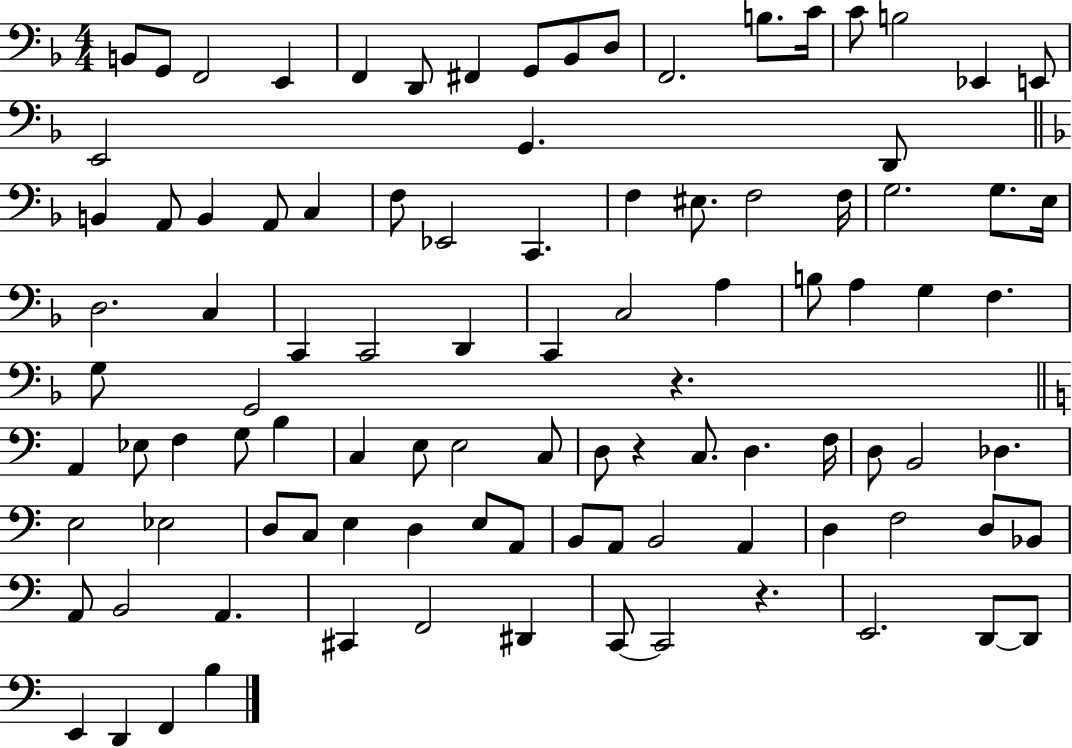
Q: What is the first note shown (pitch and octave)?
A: B2